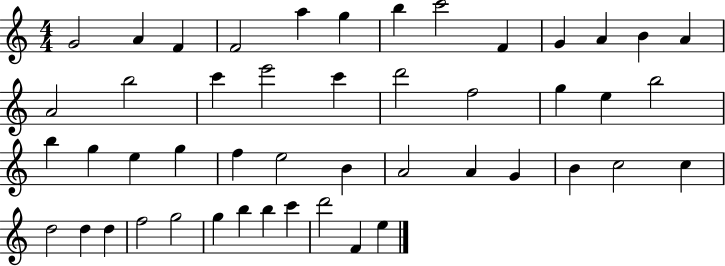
X:1
T:
M:4/4
L:1/8
K:C
G4 A2 F2 | F4 a2 g2 | b2 c'4 F2 | G2 A2 B2 A2 |
A4 b4 | c'2 e'4 c'2 | d'4 f4 | g2 e2 b4 |
b2 g2 e2 g2 | f2 e4 B2 | A4 A2 G2 | B2 c4 c2 |
d4 d2 d2 | f4 g4 | g2 b2 b2 c'2 | d'4 F2 e2 |]